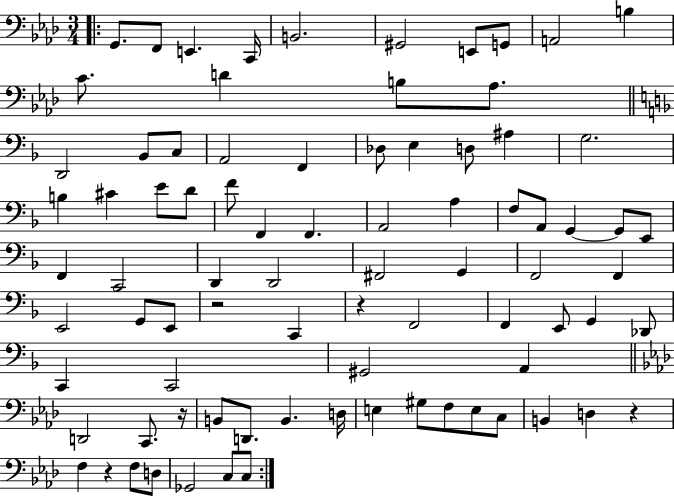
X:1
T:
M:3/4
L:1/8
K:Ab clef=bass
|: G,,3/2 F,, =E,,3 C,,/2 | =B,,6 | ^G,,4 =E,, =G,, | =A,,4 =B,2 |
C3/2 =D2 =B, A,3/2 ||
K:Dm clef=bass
D,,4 B,, C, | A,,4 F,,2 | _D, E,2 =D, ^A,2 | G,6 |
=B,2 ^C2 E D | F F,,2 F,,3 | A,,4 A,2 | F, A,, G,,2- G,, E,, |
F,,2 C,,4 | D,,2 D,,4 | ^F,,4 G,,2 | F,,4 F,,2 |
E,,4 G,, E,, | z4 C,,2 | z2 F,,4 | F,,2 E,, G,,2 _D,, |
C,,2 C,,4 | ^G,,4 A,,2 ||
K:Fm clef=bass
=D,,4 C,,3/2 z/2 | =B,, =D,,3/2 =B,,3 =D,/2 | =E,2 ^G, F, =E, C, | =B,,2 =D,2 z2 |
F,2 z2 F, =D, | _G,,4 C, C, :|